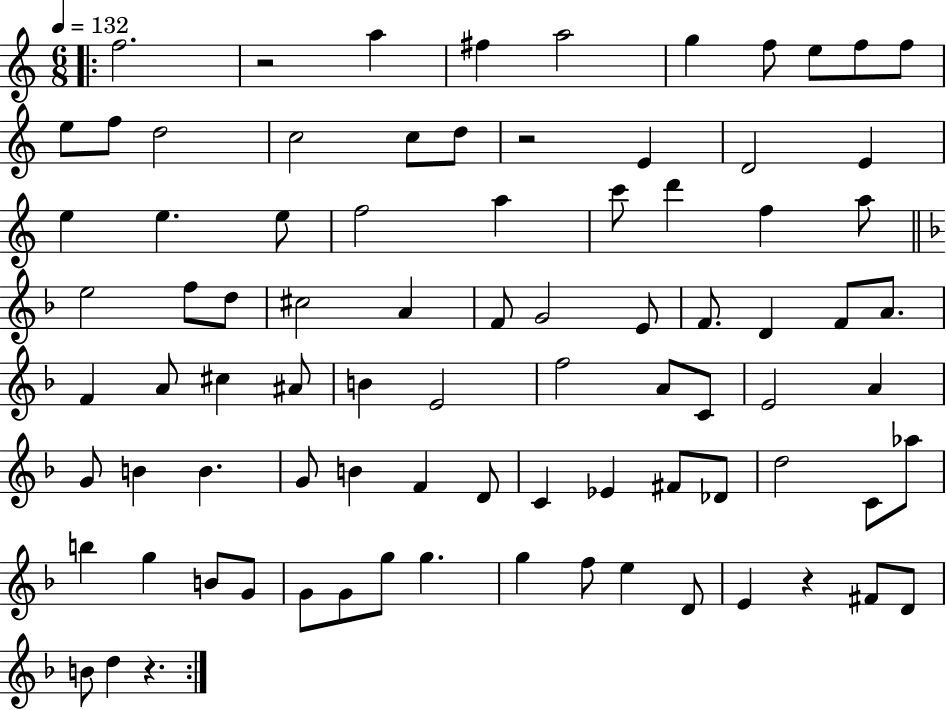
F5/h. R/h A5/q F#5/q A5/h G5/q F5/e E5/e F5/e F5/e E5/e F5/e D5/h C5/h C5/e D5/e R/h E4/q D4/h E4/q E5/q E5/q. E5/e F5/h A5/q C6/e D6/q F5/q A5/e E5/h F5/e D5/e C#5/h A4/q F4/e G4/h E4/e F4/e. D4/q F4/e A4/e. F4/q A4/e C#5/q A#4/e B4/q E4/h F5/h A4/e C4/e E4/h A4/q G4/e B4/q B4/q. G4/e B4/q F4/q D4/e C4/q Eb4/q F#4/e Db4/e D5/h C4/e Ab5/e B5/q G5/q B4/e G4/e G4/e G4/e G5/e G5/q. G5/q F5/e E5/q D4/e E4/q R/q F#4/e D4/e B4/e D5/q R/q.